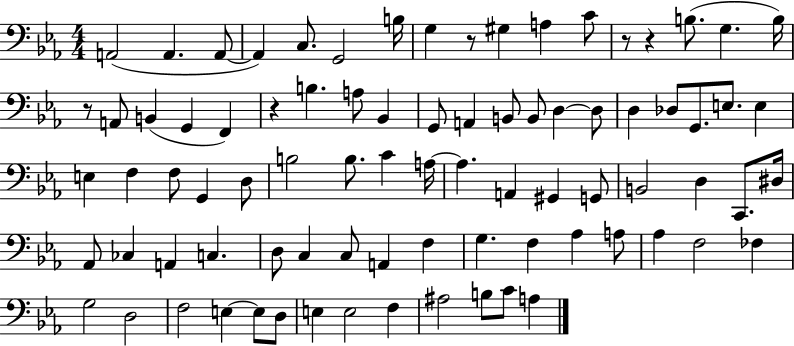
A2/h A2/q. A2/e A2/q C3/e. G2/h B3/s G3/q R/e G#3/q A3/q C4/e R/e R/q B3/e. G3/q. B3/s R/e A2/e B2/q G2/q F2/q R/q B3/q. A3/e Bb2/q G2/e A2/q B2/e B2/e D3/q D3/e D3/q Db3/e G2/e. E3/e. E3/q E3/q F3/q F3/e G2/q D3/e B3/h B3/e. C4/q A3/s A3/q. A2/q G#2/q G2/e B2/h D3/q C2/e. D#3/s Ab2/e Cb3/q A2/q C3/q. D3/e C3/q C3/e A2/q F3/q G3/q. F3/q Ab3/q A3/e Ab3/q F3/h Fb3/q G3/h D3/h F3/h E3/q E3/e D3/e E3/q E3/h F3/q A#3/h B3/e C4/e A3/q